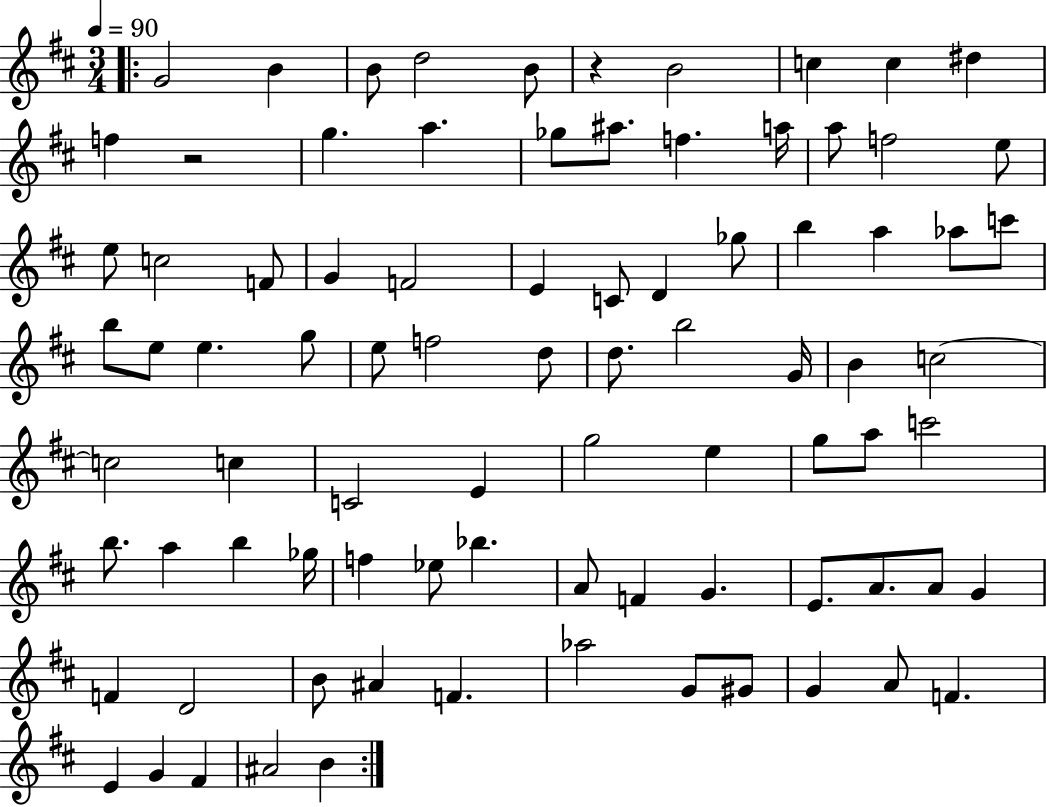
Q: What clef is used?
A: treble